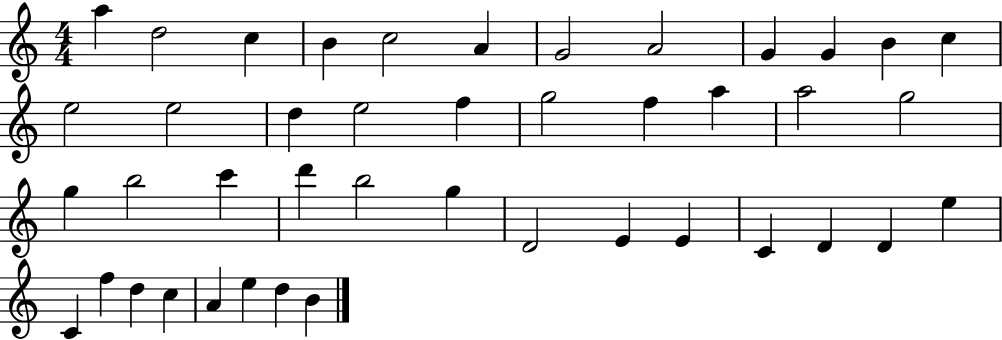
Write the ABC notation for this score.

X:1
T:
M:4/4
L:1/8
K:C
a2 d4 c2 | B2 c4 A2 | G4 A4 | G2 G2 B2 c2 |
e4 e4 | d2 e4 f2 | g4 f2 a2 | a4 g4 |
g2 b4 c'2 | d'2 b4 g2 | D4 E2 E2 | C2 D2 D2 e2 |
C2 f2 d2 c2 | A2 e2 d2 B2 |]